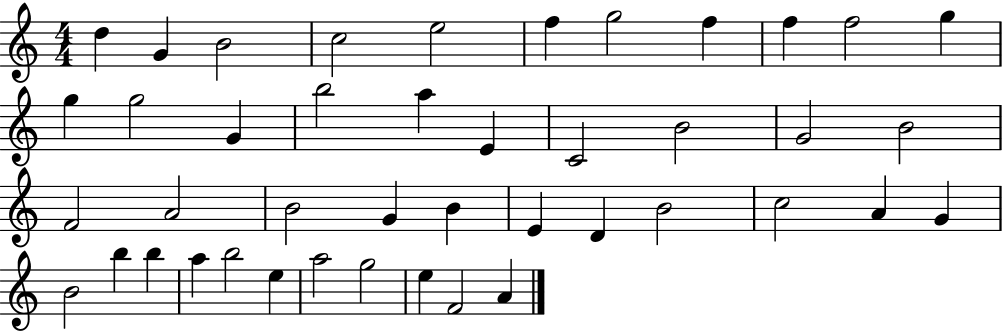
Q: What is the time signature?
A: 4/4